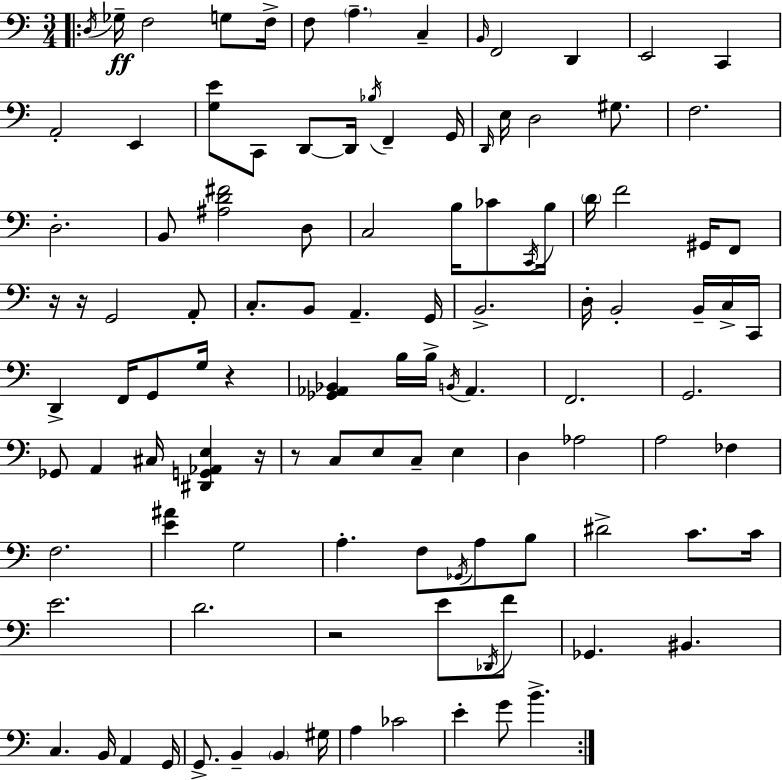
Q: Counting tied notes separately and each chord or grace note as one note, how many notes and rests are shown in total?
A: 112